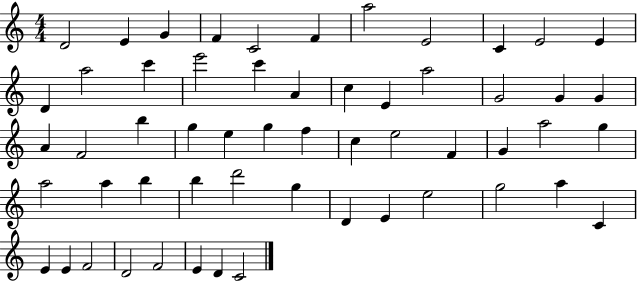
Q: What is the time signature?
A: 4/4